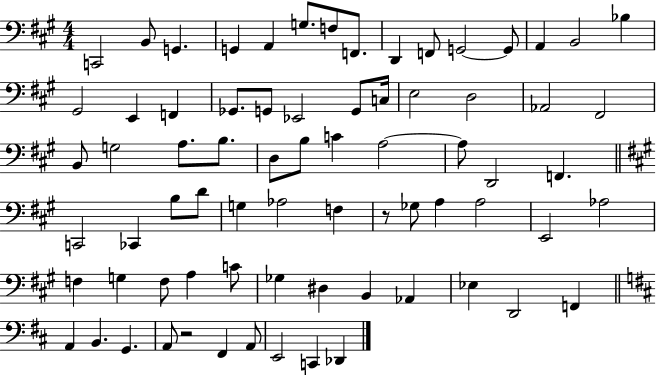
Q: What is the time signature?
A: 4/4